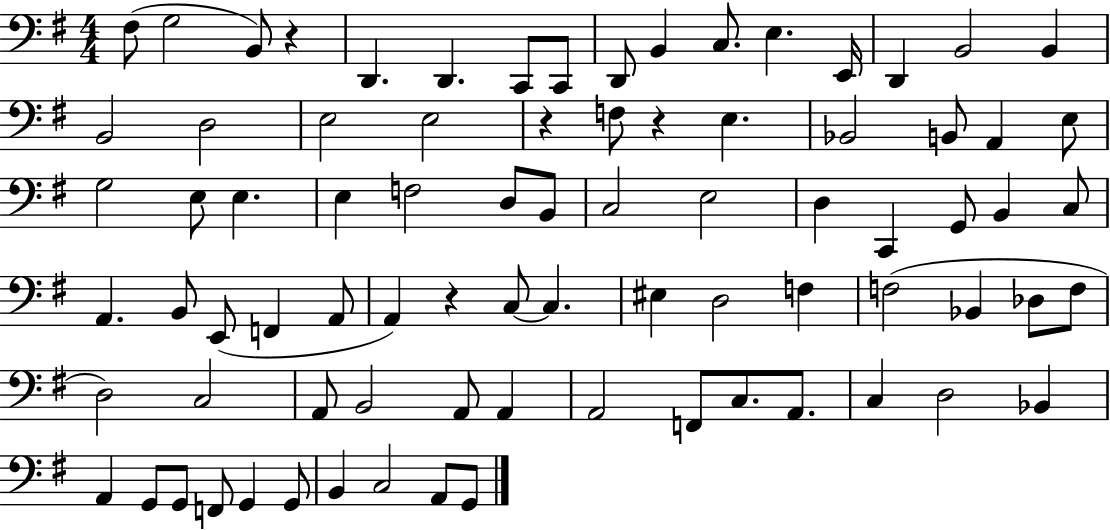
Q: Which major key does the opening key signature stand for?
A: G major